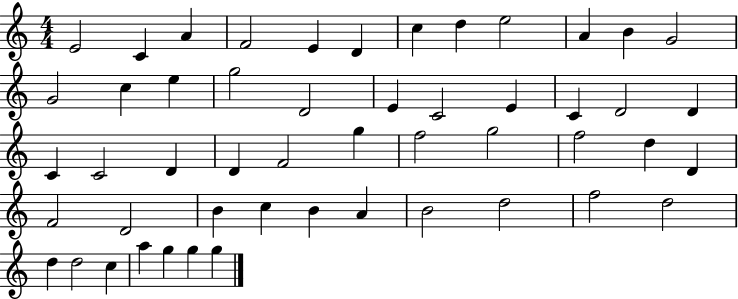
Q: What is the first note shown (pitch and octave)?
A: E4